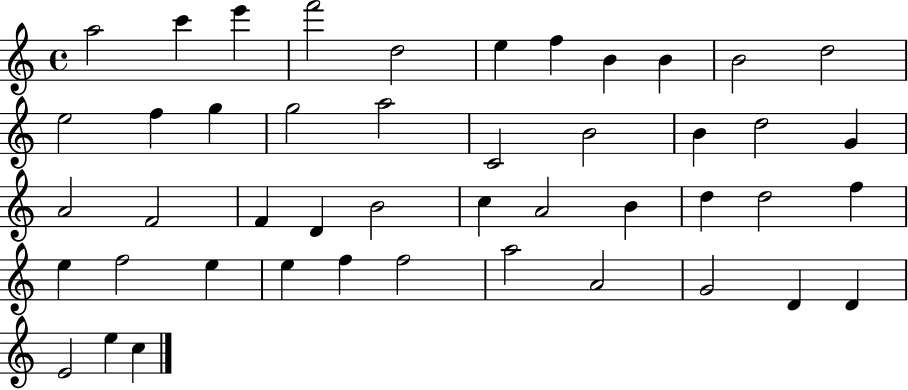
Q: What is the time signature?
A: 4/4